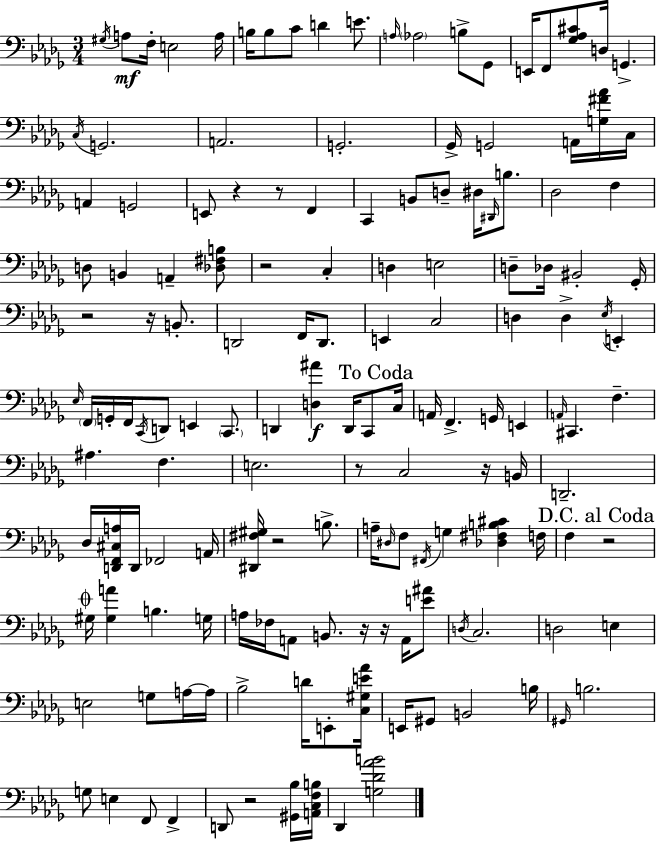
{
  \clef bass
  \numericTimeSignature
  \time 3/4
  \key bes \minor
  \acciaccatura { gis16 }\mf a8 f16-. e2 a16 | b16 b8 c'8 d'4 e'8. | \grace { a16 } \parenthesize aes2 b8-> ges,8 | e,16 f,8 <ges aes cis'>8 d16 g,4.-> | \break \acciaccatura { c16 } g,2. | a,2. | g,2.-. | ges,16-> g,2 a,16 <g fis' aes'>16 c16 | \break a,4 g,2 | e,8 r4 r8 f,4 | c,4 b,8 d8-- dis16 \grace { dis,16 } b8. | des2 f4 | \break d8 b,4 a,4-- <des fis b>8 | r2 c4-. | d4 e2 | d8-- des16 bis,2-. ges,16-. | \break r2 r16 b,8.-. | d,2 f,16 d,8. | e,4 c2 | d4 d4-> \acciaccatura { ees16 } e,4-. | \break \grace { ees16 } \parenthesize f,16 g,16-. f,16 \acciaccatura { c,16 } d,8 e,4 \parenthesize c,8. | d,4 <d ais'>4\f d,16 c,8 c16 | \once \override Score.RehearsalMark.break-visibility = #begin-of-line-invisible \once \override Score.RehearsalMark.self-alignment-X = #RIGHT \mark "To Coda" a,16 f,4.-> g,16 e,4 | \grace { a,16 } cis,4. f4.-- | \break ais4. f4. | e2. | r8 c2 r16 b,16 | d,2.-- | \break des16 <d, f, cis a>16 d,16 fes,2 a,16 | <dis, fis gis>16 r2 b8.-> | a16-- \grace { dis16 } f8 \acciaccatura { fis,16 } g4 <des fis b cis'>4 f16 | f4 r2 | \break \once \override Score.RehearsalMark.break-visibility = #begin-of-line-invisible \once \override Score.RehearsalMark.self-alignment-X = #RIGHT \mark "D.C. al Coda" <>^\markup { \musicglyph "scripts.coda" } gis16 <gis a'>4 b4. g16 | a16 fes16 a,8 b,8. r16 r16 a,16 <e' ais'>8 | \acciaccatura { d16 } c2. | d2 e4 | \break e2 g8 a16~ a16 | bes2-> d'16 e,8-. <c gis e' aes'>16 | e,16 gis,8 b,2 b16 | \grace { gis,16 } b2. | \break g8 e4 f,8 f,4-> | d,8 r2 <gis, bes>16 <a, c f b>16 | des,4 <g des' aes' b'>2 | \bar "|."
}